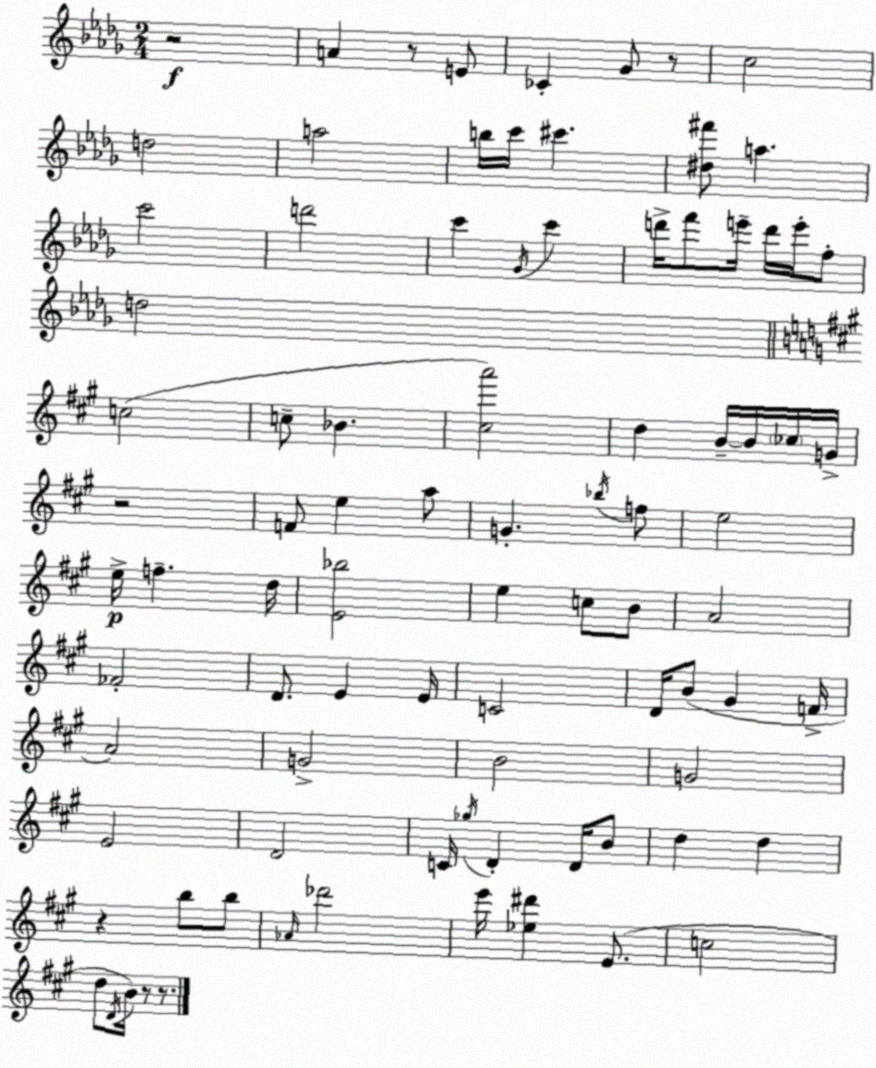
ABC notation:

X:1
T:
M:2/4
L:1/8
K:Bbm
!f!z4 | =A2 z =E | ._C2 G z | c4 |
=d4 | =a4 | =b/2 c'/2 ^c'3 | [^d^f'] =a3 |
c'4 | =d'4 | c'2 {/G/2} c'2 | !accent!=d'/2 f' !tenuto!=e'/2 =d'/2 .=e'/2 .f |
=d4 ||
K:A
(=c4 | !tenuto!=c _B3 | [ca']4) | d2 !tenuto!B/2- B/2 _c/2 !accent!=G/2 |
z4 | =F e2 a | .=G3 {/_b/2} =f | e4 |
!p!!accent!e/2 !tenuto!=f3 d/2 | [E_b]4 | e2 =c B | A4 |
._F4 | D3/2 E2 E/2 | =C4 | D/2 (B G2 !accent!=F/2 |
A4) | !accent!=G4 | B4 | =G4 |
E4 | D4 | =C/2 {/_g/2} .D2 D/2 B | d2 d2 |
z2 b b | {_A/2} _d'4 | e'/2 [_e^d']2 (=E3/2 | =c4 |
d {/D/2} B/2) z z3/2 |]